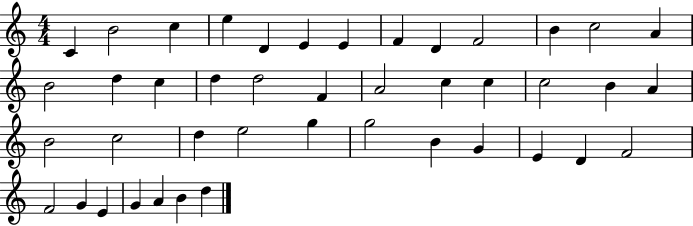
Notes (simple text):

C4/q B4/h C5/q E5/q D4/q E4/q E4/q F4/q D4/q F4/h B4/q C5/h A4/q B4/h D5/q C5/q D5/q D5/h F4/q A4/h C5/q C5/q C5/h B4/q A4/q B4/h C5/h D5/q E5/h G5/q G5/h B4/q G4/q E4/q D4/q F4/h F4/h G4/q E4/q G4/q A4/q B4/q D5/q